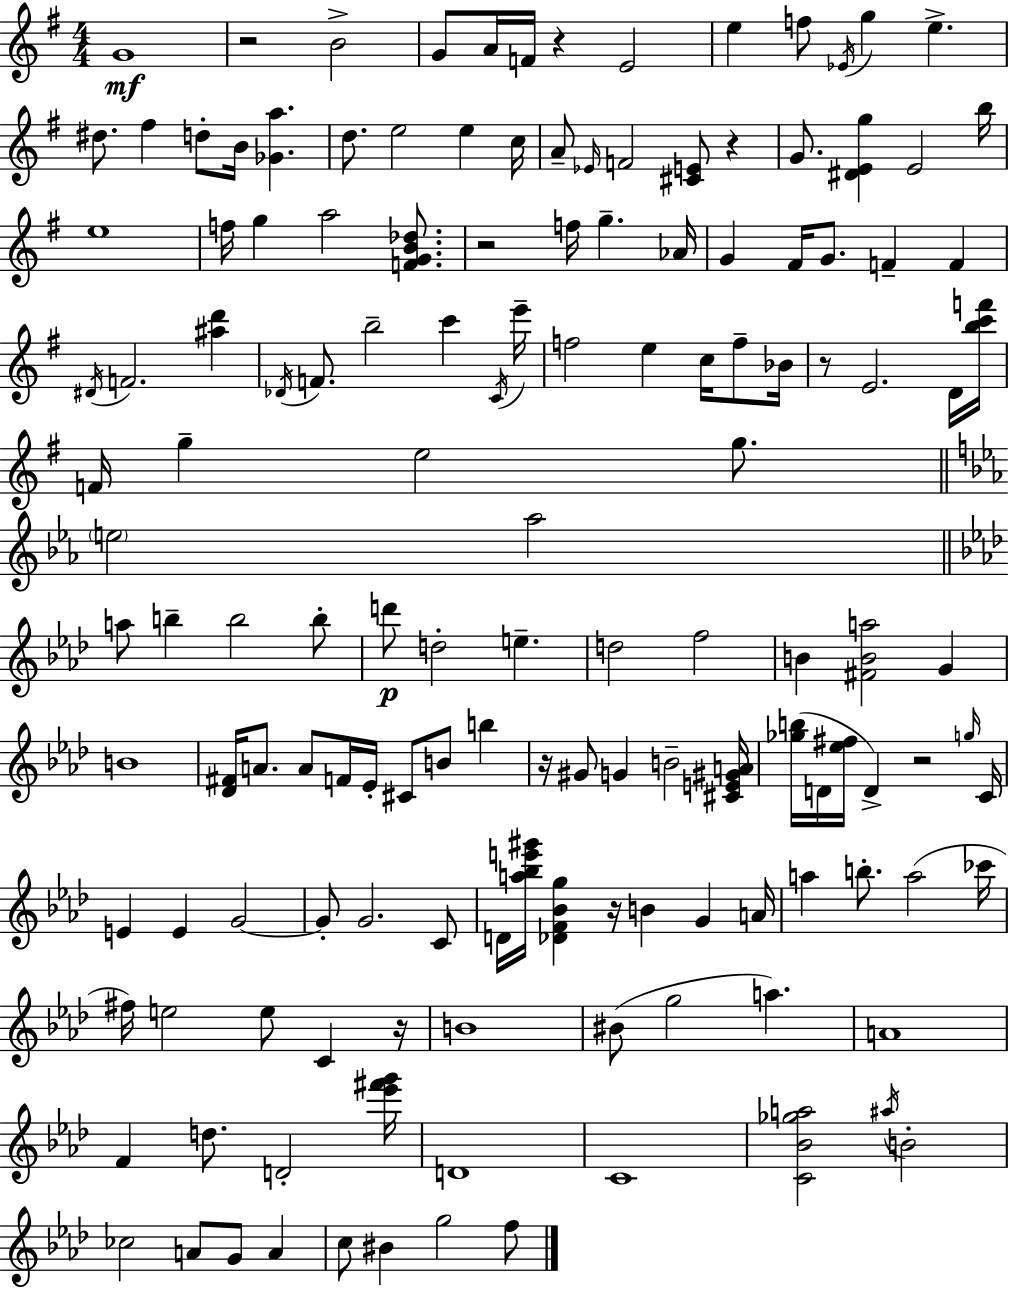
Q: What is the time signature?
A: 4/4